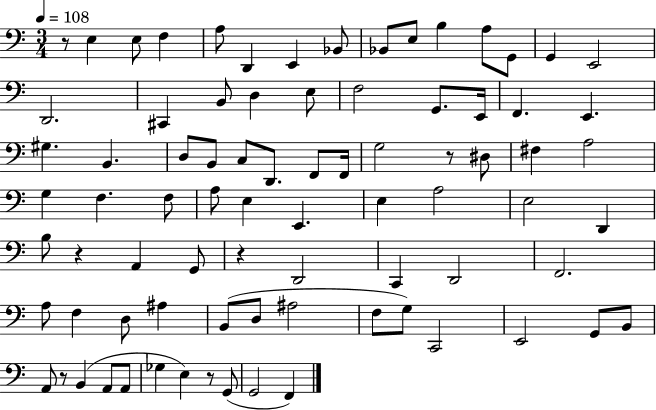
R/e E3/q E3/e F3/q A3/e D2/q E2/q Bb2/e Bb2/e E3/e B3/q A3/e G2/e G2/q E2/h D2/h. C#2/q B2/e D3/q E3/e F3/h G2/e. E2/s F2/q. E2/q. G#3/q. B2/q. D3/e B2/e C3/e D2/e. F2/e F2/s G3/h R/e D#3/e F#3/q A3/h G3/q F3/q. F3/e A3/e E3/q E2/q. E3/q A3/h E3/h D2/q B3/e R/q A2/q G2/e R/q D2/h C2/q D2/h F2/h. A3/e F3/q D3/e A#3/q B2/e D3/e A#3/h F3/e G3/e C2/h E2/h G2/e B2/e A2/e R/e B2/q A2/e A2/e Gb3/q E3/q R/e G2/e G2/h F2/q